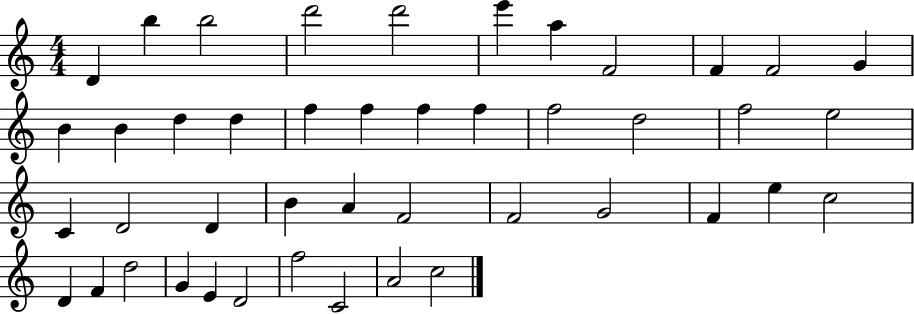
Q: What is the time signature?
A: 4/4